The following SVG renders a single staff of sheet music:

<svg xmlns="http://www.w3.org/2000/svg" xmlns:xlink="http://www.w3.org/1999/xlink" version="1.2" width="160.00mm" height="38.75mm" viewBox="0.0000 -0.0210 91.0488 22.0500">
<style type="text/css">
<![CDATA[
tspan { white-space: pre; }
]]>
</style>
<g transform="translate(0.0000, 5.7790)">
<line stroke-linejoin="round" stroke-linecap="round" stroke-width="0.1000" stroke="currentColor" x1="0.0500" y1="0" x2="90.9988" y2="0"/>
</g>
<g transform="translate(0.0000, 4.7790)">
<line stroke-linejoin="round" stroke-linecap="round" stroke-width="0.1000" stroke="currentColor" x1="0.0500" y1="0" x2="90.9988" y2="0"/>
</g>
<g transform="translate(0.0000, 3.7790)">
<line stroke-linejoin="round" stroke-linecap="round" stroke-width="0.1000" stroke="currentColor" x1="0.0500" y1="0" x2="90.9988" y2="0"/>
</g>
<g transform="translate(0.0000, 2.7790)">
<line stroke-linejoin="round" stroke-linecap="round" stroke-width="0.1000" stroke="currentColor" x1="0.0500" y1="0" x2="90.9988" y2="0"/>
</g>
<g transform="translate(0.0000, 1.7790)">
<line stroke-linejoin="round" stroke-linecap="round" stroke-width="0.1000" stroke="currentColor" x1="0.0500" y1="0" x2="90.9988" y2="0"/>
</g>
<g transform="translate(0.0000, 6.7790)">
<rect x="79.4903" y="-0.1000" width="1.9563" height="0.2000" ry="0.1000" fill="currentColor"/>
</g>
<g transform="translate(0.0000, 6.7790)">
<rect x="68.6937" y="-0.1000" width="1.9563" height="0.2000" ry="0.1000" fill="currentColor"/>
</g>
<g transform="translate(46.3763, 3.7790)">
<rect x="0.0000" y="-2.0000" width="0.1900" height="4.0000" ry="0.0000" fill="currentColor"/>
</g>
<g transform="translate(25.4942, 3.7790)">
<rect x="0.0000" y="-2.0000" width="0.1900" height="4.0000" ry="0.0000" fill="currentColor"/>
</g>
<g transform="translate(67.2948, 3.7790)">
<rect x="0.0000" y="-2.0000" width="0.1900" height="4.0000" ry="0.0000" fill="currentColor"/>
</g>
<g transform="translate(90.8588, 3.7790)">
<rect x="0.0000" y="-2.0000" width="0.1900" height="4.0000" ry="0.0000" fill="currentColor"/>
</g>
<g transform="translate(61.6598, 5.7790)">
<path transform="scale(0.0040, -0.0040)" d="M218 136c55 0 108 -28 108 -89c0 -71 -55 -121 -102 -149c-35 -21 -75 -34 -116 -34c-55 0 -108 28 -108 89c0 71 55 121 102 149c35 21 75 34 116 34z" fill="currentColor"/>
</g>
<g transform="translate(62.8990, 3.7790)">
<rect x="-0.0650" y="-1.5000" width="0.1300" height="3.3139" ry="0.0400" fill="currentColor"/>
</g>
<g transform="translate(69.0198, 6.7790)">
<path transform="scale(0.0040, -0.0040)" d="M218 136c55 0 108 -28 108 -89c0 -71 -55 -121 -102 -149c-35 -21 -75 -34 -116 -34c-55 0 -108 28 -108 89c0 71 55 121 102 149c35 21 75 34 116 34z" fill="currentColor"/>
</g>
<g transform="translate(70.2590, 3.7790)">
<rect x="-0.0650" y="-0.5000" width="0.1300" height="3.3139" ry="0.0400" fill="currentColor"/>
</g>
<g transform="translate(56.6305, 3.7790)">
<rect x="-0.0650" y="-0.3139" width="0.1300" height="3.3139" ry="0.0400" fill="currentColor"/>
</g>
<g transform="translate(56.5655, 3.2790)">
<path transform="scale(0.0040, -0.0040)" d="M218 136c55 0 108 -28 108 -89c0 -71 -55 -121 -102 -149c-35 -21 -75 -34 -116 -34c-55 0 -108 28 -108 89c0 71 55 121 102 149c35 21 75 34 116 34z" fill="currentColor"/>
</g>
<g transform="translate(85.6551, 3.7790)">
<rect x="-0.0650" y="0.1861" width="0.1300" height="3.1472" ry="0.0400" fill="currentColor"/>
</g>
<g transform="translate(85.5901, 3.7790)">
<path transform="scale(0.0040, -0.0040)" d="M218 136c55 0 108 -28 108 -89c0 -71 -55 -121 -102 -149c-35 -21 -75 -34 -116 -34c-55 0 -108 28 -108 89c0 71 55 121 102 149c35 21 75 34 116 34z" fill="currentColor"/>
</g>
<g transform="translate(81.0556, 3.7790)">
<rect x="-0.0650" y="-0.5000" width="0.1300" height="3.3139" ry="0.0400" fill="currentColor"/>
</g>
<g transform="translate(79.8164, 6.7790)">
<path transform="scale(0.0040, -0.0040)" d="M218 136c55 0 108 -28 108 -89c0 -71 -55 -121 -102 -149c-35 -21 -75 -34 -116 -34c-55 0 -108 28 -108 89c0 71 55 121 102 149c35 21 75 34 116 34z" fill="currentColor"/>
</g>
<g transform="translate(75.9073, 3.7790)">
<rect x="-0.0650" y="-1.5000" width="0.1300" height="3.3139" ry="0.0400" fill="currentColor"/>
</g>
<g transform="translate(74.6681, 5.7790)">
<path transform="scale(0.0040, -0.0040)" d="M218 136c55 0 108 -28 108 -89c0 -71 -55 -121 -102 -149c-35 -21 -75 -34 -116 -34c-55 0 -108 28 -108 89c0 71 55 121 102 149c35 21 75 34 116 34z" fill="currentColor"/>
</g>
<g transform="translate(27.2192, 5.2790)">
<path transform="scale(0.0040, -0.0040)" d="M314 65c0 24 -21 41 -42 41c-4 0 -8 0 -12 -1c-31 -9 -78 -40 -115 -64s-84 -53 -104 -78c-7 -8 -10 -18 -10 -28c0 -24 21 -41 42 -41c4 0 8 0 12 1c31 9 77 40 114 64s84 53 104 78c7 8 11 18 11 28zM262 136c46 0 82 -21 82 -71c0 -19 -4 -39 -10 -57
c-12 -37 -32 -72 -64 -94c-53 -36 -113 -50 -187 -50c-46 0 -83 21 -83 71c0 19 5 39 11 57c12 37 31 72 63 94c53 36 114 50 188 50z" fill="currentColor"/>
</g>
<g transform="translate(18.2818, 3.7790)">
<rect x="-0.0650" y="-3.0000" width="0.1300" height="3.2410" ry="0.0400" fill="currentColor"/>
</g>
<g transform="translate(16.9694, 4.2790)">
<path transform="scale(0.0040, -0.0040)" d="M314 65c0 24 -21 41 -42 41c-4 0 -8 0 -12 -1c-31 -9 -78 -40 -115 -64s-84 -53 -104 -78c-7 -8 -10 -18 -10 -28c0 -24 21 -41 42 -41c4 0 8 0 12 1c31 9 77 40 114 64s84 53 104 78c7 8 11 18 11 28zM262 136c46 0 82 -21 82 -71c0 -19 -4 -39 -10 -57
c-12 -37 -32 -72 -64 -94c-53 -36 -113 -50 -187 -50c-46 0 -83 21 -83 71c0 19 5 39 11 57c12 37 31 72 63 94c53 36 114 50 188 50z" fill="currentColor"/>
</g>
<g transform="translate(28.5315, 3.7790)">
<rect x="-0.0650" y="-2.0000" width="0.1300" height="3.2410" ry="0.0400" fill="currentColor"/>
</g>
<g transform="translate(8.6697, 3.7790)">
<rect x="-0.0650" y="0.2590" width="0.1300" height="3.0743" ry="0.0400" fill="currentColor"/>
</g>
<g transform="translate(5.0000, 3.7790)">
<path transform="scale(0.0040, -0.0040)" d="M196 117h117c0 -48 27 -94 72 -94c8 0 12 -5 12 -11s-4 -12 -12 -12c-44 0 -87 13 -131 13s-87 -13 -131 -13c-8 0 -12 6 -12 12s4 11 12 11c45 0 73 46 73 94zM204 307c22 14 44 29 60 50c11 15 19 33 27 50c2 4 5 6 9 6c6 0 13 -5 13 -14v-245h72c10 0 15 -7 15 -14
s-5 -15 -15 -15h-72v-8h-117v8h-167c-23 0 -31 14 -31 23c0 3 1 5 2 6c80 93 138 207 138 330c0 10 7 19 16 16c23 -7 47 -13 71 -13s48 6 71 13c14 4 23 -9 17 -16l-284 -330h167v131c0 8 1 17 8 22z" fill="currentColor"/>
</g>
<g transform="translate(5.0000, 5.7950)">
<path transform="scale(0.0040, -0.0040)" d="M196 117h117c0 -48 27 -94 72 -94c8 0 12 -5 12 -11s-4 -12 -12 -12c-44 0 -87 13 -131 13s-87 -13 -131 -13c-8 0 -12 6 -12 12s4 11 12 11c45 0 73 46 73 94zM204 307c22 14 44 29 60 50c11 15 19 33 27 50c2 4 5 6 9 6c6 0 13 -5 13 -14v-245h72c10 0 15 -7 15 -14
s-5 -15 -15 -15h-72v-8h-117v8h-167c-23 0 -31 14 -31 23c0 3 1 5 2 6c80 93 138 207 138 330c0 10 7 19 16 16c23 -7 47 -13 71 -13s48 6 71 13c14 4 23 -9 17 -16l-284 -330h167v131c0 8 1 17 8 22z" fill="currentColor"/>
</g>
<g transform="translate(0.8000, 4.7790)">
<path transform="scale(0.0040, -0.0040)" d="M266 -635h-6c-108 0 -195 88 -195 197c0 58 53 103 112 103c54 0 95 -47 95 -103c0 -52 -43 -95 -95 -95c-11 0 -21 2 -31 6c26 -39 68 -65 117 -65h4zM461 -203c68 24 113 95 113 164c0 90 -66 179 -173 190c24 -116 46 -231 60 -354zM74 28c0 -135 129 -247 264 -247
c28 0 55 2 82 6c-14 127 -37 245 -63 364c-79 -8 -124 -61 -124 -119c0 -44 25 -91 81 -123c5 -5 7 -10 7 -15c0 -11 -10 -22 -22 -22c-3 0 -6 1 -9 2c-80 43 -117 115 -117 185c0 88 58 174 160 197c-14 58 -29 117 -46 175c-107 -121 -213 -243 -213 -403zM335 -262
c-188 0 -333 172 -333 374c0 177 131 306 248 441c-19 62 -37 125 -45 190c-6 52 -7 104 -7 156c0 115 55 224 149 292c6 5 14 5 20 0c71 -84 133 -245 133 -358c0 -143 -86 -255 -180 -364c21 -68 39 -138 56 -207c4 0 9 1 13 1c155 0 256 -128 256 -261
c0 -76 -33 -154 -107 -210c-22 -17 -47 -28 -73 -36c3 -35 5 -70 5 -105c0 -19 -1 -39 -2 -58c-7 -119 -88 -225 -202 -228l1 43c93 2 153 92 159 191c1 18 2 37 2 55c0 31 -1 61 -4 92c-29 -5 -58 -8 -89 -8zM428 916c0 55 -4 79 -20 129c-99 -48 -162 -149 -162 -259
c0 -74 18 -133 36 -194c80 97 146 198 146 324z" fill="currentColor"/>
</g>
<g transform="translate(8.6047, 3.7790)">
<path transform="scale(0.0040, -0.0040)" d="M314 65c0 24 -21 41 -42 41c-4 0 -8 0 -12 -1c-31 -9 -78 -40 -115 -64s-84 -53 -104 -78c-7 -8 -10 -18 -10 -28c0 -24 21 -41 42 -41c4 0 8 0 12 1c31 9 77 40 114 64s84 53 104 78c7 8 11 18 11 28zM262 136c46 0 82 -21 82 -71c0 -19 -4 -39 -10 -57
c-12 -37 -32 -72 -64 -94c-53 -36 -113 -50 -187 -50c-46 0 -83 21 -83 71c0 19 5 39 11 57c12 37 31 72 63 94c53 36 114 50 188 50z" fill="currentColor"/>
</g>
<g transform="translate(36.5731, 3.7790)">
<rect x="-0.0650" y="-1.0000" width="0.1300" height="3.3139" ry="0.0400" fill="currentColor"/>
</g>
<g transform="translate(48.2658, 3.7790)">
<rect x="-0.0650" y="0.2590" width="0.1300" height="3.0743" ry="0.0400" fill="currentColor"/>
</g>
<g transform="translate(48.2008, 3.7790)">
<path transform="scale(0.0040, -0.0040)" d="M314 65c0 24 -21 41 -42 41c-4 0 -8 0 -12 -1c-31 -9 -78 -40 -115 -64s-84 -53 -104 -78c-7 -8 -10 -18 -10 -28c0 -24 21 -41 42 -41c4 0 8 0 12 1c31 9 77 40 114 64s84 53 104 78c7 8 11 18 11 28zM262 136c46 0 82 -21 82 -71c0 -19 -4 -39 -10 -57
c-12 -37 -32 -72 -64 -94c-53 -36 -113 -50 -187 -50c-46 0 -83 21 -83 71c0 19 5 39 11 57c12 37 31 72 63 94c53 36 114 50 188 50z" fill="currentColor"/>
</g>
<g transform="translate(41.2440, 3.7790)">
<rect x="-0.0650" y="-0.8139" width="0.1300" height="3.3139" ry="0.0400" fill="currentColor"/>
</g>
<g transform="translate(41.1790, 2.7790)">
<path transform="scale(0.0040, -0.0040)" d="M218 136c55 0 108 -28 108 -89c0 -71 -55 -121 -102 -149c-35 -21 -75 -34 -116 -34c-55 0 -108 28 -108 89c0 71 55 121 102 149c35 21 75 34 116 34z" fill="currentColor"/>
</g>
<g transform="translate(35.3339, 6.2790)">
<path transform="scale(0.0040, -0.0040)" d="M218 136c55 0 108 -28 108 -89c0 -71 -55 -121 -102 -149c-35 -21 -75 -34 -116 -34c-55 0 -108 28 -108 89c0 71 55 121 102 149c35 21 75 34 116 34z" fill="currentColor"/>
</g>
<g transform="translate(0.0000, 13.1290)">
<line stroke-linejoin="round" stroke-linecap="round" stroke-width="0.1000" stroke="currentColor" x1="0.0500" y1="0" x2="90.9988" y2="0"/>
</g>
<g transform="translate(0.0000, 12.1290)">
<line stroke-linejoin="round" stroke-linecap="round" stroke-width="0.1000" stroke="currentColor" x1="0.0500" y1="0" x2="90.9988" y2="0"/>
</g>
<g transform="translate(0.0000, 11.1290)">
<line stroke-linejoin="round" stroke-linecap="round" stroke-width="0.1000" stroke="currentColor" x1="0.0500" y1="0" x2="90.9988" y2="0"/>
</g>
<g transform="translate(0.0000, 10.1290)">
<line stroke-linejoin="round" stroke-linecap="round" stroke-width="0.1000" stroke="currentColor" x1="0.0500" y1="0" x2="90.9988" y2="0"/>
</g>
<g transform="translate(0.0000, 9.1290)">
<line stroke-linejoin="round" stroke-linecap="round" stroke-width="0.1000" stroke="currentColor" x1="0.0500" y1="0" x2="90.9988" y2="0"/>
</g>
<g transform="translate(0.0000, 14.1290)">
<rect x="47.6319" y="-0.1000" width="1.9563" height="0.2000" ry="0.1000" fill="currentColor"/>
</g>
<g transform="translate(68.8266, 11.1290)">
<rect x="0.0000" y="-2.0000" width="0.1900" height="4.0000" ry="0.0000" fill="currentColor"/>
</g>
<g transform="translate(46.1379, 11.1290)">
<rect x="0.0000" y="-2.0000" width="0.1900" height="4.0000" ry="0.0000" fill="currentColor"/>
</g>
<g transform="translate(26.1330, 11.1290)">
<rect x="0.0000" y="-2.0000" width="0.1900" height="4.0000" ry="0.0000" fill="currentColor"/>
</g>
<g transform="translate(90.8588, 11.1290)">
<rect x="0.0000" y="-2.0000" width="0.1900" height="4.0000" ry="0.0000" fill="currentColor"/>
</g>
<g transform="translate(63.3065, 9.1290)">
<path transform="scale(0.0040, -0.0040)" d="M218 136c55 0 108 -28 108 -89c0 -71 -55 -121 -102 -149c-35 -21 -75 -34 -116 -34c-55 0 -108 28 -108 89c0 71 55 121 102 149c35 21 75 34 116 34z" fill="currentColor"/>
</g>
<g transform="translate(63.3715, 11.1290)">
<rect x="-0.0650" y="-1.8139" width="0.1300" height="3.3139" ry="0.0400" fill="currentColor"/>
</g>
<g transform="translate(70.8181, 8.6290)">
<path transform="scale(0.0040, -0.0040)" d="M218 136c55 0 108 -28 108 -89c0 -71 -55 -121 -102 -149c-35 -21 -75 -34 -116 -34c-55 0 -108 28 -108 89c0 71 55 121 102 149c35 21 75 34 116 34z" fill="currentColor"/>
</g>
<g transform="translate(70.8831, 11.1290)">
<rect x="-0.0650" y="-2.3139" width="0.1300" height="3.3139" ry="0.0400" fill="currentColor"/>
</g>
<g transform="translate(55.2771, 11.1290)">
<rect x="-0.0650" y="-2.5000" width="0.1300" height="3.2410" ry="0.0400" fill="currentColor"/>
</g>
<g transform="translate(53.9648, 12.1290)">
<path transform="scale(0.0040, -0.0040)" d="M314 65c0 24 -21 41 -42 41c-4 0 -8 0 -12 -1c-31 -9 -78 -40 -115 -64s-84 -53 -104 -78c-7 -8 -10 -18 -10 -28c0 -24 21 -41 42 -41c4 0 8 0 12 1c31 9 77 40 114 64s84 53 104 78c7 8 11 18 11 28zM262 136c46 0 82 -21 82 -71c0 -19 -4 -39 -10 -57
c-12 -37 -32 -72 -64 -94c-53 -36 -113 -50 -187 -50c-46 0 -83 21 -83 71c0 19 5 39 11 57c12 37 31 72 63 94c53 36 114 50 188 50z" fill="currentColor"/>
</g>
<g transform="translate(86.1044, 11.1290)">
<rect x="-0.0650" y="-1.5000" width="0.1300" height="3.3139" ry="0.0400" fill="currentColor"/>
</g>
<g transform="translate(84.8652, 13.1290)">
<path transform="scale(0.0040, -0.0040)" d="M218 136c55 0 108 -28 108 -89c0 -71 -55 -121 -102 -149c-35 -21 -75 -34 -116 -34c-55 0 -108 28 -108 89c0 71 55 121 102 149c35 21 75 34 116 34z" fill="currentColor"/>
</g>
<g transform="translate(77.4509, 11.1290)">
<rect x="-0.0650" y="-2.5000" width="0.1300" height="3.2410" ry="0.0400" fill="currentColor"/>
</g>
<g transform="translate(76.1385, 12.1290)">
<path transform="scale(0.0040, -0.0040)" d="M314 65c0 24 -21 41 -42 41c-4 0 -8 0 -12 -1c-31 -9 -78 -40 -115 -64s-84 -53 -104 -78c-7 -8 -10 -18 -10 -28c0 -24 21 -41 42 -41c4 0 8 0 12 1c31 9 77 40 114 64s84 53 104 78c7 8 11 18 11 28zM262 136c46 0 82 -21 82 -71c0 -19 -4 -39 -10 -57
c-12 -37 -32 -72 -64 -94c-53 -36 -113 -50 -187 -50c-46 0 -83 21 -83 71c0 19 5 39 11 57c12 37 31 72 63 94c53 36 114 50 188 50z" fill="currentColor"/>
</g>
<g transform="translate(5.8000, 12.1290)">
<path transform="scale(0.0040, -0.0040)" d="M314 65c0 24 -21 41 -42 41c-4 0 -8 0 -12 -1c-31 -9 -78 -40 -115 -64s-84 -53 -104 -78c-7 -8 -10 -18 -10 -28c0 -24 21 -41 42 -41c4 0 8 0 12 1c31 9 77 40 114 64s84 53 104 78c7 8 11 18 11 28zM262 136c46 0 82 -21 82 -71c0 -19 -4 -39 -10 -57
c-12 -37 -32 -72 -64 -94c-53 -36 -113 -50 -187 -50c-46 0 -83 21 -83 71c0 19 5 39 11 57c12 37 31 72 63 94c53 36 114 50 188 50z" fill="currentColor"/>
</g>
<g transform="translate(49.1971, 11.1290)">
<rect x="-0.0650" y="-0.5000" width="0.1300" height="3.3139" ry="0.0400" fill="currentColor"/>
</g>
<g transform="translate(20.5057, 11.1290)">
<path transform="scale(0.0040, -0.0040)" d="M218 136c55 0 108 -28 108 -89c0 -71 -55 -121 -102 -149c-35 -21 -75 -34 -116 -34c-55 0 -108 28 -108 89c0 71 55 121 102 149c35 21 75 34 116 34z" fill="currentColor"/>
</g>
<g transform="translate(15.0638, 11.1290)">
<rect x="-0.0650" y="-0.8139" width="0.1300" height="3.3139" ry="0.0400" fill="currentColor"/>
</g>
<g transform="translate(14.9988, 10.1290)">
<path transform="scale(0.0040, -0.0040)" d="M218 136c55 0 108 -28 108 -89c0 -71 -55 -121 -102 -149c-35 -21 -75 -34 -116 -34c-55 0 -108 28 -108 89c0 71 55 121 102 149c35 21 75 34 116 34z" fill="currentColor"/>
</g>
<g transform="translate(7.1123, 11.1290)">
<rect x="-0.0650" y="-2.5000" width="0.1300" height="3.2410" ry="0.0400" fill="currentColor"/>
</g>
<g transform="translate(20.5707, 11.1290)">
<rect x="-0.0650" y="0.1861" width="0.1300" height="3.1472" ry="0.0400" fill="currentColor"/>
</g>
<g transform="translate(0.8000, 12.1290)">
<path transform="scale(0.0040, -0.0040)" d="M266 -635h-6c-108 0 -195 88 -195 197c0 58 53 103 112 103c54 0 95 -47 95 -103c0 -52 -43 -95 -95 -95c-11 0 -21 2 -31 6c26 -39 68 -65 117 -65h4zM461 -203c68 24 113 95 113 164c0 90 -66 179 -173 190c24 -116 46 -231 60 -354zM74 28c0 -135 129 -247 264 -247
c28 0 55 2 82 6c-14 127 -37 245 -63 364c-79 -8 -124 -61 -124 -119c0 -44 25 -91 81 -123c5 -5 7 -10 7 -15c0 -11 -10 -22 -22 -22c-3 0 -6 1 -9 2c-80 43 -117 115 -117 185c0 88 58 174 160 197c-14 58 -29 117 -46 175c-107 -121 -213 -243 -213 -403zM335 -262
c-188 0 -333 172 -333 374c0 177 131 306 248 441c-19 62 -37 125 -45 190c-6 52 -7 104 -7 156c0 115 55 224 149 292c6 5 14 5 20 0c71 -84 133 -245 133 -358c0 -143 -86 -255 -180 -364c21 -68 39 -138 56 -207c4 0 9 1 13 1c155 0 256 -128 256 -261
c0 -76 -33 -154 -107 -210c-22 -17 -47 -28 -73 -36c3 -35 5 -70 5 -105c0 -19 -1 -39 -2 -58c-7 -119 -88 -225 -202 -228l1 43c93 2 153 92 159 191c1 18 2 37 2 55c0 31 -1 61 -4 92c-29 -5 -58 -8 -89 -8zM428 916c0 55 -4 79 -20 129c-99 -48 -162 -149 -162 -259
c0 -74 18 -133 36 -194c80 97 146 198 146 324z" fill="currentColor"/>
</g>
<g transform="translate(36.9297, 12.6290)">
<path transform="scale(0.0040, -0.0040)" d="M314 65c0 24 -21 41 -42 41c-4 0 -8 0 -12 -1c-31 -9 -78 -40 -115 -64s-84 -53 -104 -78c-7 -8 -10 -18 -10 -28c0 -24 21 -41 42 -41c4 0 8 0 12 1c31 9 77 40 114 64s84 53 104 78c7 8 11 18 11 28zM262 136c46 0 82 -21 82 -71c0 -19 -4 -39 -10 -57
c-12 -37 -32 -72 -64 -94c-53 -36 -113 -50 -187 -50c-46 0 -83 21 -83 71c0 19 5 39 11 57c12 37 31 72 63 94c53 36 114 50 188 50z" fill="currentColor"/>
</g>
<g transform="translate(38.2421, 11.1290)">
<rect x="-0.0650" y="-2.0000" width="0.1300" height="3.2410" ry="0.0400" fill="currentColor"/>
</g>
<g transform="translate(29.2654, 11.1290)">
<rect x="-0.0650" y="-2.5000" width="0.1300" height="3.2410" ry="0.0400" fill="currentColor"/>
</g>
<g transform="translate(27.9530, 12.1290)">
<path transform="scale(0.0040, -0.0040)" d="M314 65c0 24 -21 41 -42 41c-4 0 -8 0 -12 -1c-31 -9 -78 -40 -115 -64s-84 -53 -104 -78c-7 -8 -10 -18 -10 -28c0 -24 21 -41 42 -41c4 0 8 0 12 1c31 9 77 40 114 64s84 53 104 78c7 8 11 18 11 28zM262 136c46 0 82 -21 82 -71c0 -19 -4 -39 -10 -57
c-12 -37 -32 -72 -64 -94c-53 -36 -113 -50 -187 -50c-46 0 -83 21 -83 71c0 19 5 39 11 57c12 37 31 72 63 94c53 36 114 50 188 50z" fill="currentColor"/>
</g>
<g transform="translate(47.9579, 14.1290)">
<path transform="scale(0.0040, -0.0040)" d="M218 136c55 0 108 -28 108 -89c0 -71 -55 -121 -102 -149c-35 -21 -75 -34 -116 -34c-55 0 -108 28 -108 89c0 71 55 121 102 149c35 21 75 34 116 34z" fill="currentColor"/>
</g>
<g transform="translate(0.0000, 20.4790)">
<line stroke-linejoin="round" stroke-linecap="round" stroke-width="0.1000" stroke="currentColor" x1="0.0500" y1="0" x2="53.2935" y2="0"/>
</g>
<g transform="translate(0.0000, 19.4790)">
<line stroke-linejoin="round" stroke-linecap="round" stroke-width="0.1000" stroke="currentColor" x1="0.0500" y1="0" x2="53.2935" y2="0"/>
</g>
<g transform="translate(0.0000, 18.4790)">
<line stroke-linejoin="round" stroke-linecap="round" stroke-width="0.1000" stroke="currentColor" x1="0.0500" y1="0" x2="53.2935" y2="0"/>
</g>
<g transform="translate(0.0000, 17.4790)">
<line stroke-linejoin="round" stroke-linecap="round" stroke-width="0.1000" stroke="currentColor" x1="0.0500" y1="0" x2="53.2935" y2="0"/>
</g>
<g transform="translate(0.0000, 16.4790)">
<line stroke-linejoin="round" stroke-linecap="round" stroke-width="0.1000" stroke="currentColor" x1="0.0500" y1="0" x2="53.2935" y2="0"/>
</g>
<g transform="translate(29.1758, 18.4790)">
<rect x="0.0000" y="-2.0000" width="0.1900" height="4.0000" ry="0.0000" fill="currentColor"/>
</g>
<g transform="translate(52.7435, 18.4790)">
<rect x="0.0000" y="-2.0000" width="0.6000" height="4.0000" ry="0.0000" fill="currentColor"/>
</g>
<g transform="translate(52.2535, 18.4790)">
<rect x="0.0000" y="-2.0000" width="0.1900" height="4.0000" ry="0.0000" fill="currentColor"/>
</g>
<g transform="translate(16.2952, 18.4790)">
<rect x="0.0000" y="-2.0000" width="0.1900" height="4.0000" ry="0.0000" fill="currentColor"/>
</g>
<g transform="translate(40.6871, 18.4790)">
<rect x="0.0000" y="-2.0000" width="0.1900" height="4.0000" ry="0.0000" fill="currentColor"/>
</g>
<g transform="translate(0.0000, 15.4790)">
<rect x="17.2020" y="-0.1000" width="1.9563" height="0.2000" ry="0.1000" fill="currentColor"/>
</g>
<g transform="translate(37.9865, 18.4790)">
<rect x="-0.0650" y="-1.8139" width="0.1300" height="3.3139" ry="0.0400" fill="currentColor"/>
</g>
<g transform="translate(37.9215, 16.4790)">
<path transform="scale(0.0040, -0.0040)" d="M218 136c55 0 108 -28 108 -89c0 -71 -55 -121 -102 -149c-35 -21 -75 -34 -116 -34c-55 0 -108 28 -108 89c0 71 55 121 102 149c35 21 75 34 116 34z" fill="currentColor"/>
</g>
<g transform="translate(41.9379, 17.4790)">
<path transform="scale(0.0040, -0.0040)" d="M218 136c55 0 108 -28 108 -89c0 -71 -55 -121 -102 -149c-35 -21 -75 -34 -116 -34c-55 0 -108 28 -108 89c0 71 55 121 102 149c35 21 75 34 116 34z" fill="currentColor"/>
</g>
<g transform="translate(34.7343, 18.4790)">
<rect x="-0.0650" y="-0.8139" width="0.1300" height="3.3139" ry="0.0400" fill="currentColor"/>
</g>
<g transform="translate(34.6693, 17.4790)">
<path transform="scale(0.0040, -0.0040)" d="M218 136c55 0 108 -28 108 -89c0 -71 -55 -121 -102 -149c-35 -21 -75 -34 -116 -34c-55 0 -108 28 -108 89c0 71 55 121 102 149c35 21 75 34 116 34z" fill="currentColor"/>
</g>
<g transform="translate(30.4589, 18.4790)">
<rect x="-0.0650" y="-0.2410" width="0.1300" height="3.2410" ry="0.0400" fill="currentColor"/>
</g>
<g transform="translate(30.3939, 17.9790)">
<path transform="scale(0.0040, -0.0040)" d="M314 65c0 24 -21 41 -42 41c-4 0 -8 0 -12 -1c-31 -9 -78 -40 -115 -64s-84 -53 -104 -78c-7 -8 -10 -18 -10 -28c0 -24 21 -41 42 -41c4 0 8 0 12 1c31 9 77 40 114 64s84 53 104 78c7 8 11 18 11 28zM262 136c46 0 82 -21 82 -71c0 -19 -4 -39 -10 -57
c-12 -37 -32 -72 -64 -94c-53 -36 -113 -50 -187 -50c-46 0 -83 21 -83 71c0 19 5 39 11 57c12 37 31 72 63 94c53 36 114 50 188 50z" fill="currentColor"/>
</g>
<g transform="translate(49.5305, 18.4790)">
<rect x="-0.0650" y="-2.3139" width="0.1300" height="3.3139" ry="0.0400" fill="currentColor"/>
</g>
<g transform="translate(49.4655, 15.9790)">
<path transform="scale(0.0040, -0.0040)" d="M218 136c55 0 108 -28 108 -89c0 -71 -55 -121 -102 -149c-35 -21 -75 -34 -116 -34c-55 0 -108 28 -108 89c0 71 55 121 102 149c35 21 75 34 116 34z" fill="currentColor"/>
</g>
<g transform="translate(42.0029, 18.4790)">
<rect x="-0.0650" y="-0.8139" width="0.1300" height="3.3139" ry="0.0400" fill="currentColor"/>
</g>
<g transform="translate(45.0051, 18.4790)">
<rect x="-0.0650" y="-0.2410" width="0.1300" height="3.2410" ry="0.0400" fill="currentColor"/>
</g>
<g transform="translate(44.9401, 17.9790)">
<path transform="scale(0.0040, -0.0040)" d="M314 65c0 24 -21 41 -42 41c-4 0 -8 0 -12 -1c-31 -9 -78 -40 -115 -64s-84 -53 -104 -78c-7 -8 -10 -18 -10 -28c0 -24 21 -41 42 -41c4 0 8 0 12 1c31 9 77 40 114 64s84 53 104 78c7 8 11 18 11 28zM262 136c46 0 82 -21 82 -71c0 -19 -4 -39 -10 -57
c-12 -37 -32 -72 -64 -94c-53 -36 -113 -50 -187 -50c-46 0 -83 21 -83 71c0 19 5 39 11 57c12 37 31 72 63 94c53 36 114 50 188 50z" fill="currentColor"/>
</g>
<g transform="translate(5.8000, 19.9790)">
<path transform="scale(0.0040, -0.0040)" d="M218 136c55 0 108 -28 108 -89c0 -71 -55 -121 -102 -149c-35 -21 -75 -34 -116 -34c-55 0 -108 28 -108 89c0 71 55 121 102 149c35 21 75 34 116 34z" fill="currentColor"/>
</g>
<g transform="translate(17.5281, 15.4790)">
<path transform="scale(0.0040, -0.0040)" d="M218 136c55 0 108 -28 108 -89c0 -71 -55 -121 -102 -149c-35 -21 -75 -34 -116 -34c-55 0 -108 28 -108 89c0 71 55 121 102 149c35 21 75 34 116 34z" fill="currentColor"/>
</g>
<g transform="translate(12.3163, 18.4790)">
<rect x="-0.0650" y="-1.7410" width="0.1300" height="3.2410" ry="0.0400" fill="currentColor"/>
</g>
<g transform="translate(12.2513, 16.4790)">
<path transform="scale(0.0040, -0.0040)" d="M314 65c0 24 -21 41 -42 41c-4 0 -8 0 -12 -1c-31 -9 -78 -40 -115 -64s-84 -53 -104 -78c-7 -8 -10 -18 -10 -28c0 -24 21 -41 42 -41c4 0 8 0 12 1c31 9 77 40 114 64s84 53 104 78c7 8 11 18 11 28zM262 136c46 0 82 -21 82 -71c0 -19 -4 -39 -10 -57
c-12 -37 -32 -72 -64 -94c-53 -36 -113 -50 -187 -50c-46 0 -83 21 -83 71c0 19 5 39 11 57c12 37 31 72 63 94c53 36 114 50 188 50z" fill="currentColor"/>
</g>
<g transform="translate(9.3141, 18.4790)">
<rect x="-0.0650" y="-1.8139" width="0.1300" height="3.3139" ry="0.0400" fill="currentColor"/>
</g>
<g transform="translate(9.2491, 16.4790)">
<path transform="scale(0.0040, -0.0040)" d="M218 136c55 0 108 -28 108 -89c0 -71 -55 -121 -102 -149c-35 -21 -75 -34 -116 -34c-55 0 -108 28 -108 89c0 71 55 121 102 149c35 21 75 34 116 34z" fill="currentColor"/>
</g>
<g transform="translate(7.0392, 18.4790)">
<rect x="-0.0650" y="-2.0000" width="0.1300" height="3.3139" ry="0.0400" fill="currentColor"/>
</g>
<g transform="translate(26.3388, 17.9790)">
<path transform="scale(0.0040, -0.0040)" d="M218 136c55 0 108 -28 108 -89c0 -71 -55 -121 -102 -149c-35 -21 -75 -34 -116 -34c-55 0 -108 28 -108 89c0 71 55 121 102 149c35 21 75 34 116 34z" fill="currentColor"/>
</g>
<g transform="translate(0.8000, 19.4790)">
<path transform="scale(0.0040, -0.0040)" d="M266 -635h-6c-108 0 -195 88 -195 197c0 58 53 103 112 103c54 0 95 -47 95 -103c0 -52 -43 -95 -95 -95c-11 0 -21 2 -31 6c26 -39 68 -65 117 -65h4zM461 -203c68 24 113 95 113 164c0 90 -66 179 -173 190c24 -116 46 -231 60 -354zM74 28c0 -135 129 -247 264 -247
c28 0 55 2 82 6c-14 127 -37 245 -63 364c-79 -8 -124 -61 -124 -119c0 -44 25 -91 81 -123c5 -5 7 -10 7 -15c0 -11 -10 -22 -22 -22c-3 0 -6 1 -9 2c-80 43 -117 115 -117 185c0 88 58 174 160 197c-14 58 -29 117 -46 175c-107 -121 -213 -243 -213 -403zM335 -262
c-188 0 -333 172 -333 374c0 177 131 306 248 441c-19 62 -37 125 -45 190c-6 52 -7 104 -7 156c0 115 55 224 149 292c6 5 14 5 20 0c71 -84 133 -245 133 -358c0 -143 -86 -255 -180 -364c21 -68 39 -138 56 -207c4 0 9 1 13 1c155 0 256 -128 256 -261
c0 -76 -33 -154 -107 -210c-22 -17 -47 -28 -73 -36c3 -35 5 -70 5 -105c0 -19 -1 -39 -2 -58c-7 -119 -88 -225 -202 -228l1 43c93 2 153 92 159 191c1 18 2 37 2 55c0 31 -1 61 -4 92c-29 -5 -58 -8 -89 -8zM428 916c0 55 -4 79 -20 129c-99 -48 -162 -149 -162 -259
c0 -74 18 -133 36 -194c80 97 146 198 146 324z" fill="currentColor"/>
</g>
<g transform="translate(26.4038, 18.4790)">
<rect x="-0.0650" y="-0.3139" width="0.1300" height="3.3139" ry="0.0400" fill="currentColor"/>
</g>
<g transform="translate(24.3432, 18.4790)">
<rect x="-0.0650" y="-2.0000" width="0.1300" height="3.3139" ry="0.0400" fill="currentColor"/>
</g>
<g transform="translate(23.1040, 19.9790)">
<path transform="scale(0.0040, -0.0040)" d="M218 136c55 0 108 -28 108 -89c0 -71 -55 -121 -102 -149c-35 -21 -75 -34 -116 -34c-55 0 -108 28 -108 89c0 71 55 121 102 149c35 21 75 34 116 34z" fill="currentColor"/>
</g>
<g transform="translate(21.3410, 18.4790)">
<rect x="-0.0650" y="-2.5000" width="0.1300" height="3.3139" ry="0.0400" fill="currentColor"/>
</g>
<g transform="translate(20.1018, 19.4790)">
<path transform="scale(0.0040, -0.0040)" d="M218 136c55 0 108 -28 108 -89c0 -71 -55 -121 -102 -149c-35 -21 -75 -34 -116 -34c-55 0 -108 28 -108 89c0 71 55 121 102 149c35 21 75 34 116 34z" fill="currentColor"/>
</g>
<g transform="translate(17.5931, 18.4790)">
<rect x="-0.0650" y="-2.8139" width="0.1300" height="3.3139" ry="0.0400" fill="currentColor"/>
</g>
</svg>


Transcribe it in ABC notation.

X:1
T:
M:4/4
L:1/8
K:C
B4 A4 | F4 D2 d2 | B4 c2 E2 | C2 E2 C2 B2 |
G4 d2 B2 | G4 F4 | C2 G4 f2 | g2 G4 E2 |
F2 f2 f4 | a2 G2 F2 c2 | c4 d2 f2 | d2 c4 g2 |]